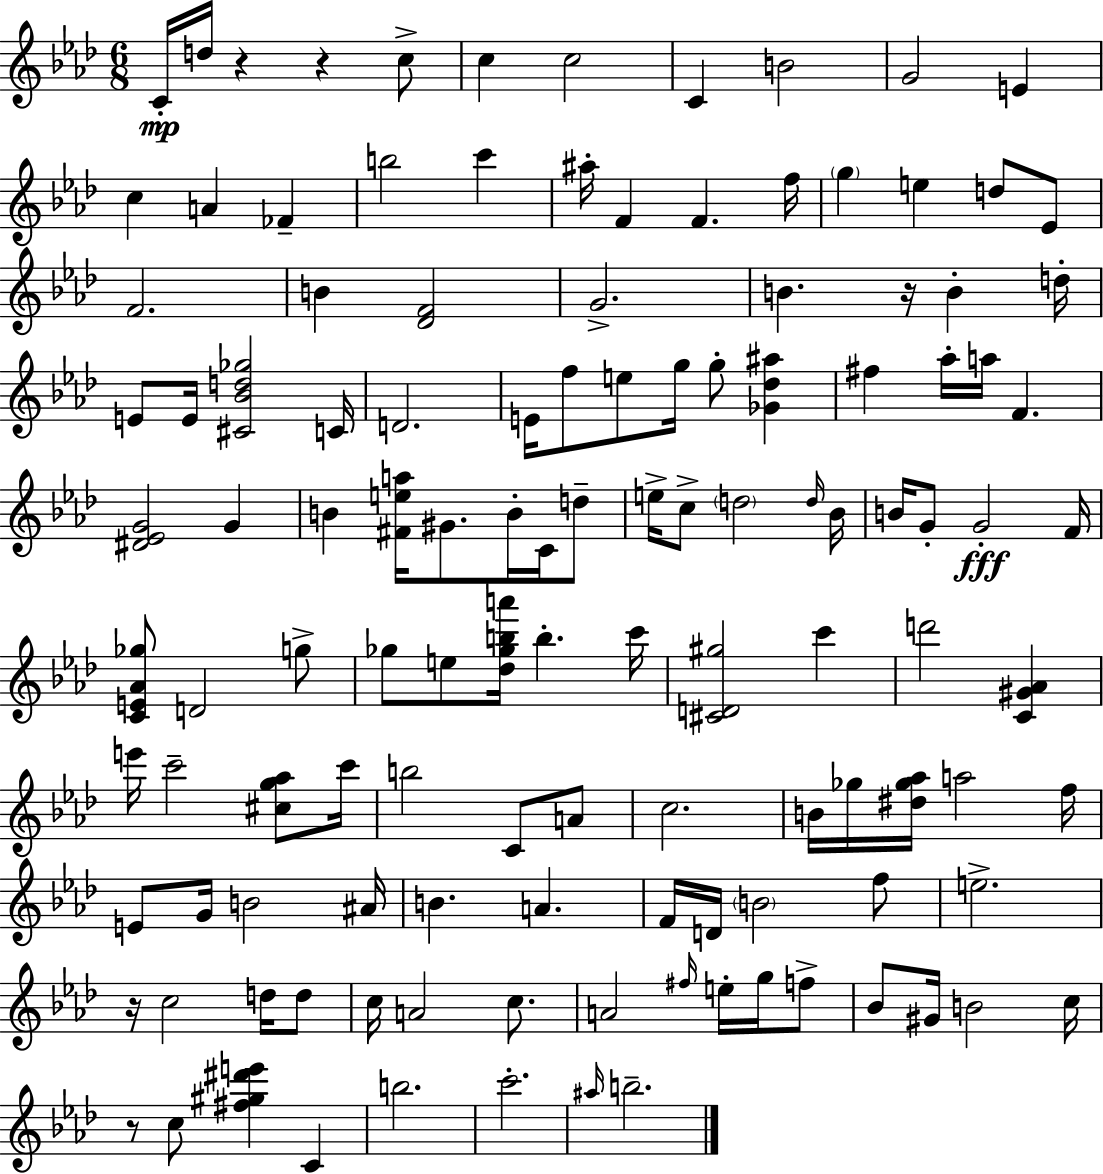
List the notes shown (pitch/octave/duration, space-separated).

C4/s D5/s R/q R/q C5/e C5/q C5/h C4/q B4/h G4/h E4/q C5/q A4/q Fb4/q B5/h C6/q A#5/s F4/q F4/q. F5/s G5/q E5/q D5/e Eb4/e F4/h. B4/q [Db4,F4]/h G4/h. B4/q. R/s B4/q D5/s E4/e E4/s [C#4,Bb4,D5,Gb5]/h C4/s D4/h. E4/s F5/e E5/e G5/s G5/e [Gb4,Db5,A#5]/q F#5/q Ab5/s A5/s F4/q. [D#4,Eb4,G4]/h G4/q B4/q [F#4,E5,A5]/s G#4/e. B4/s C4/s D5/e E5/s C5/e D5/h {D5/s} Bb4/s B4/s G4/e G4/h F4/s [C4,E4,Ab4,Gb5]/e D4/h G5/e Gb5/e E5/e [Db5,Gb5,B5,A6]/s B5/q. C6/s [C#4,D4,G#5]/h C6/q D6/h [C4,G#4,Ab4]/q E6/s C6/h [C#5,G5,Ab5]/e C6/s B5/h C4/e A4/e C5/h. B4/s Gb5/s [D#5,Gb5,Ab5]/s A5/h F5/s E4/e G4/s B4/h A#4/s B4/q. A4/q. F4/s D4/s B4/h F5/e E5/h. R/s C5/h D5/s D5/e C5/s A4/h C5/e. A4/h {F#5/s} E5/s G5/s F5/e Bb4/e G#4/s B4/h C5/s R/e C5/e [F#5,G#5,D#6,E6]/q C4/q B5/h. C6/h. {A#5/s} B5/h.